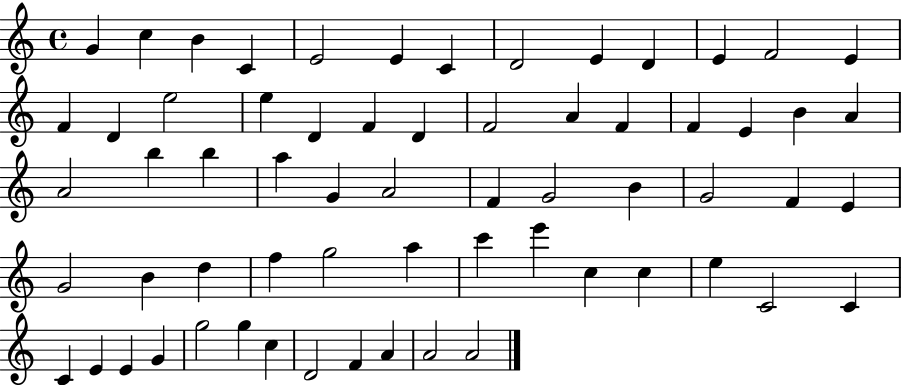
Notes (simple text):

G4/q C5/q B4/q C4/q E4/h E4/q C4/q D4/h E4/q D4/q E4/q F4/h E4/q F4/q D4/q E5/h E5/q D4/q F4/q D4/q F4/h A4/q F4/q F4/q E4/q B4/q A4/q A4/h B5/q B5/q A5/q G4/q A4/h F4/q G4/h B4/q G4/h F4/q E4/q G4/h B4/q D5/q F5/q G5/h A5/q C6/q E6/q C5/q C5/q E5/q C4/h C4/q C4/q E4/q E4/q G4/q G5/h G5/q C5/q D4/h F4/q A4/q A4/h A4/h